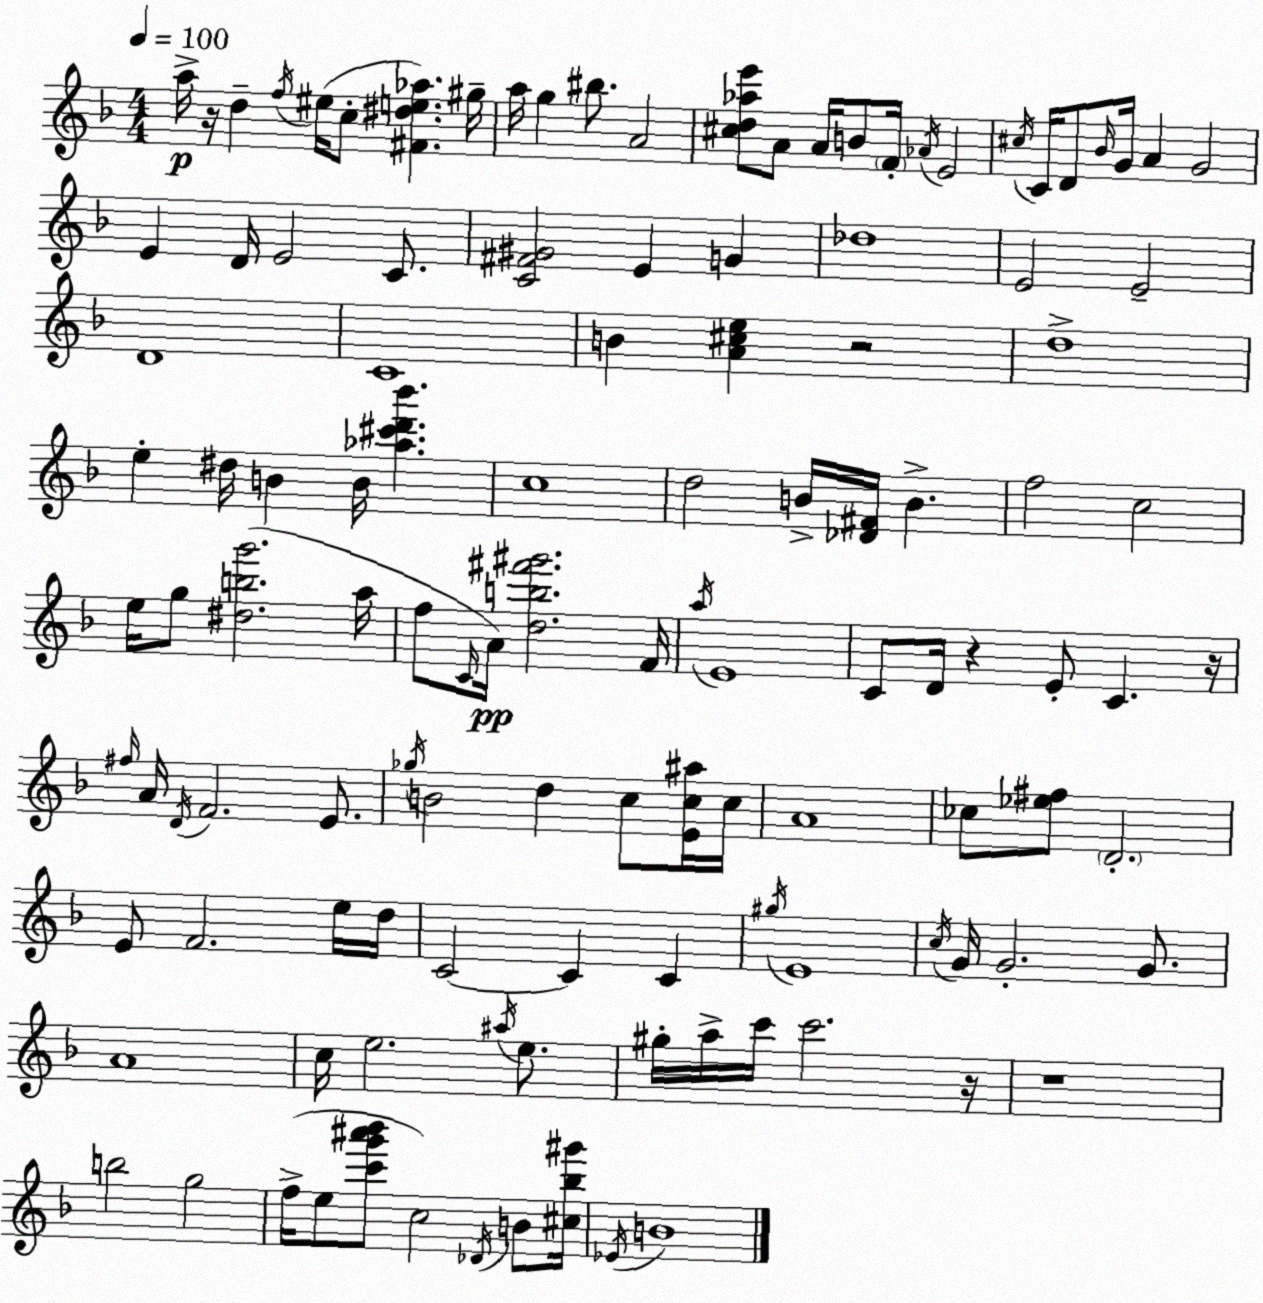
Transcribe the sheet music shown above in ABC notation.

X:1
T:
M:4/4
L:1/8
Q:1/4=100
K:F
!p!!accent!a/2 z/2 !tenuto!d2 {/f/2} (^e/2 .c [^F^d=e_a]3) !tenuto!^g/2 | a/2 g2 ^b3/2 A4 | [^cd_ae'] =A =A/2 =B .F/2 {/_A/2} E4 | {/^c/2} =C/2 D {B/2} G/2 A2 G4 |
E2 D/2 E4 C3/2 | [C^F^G]4 E2 =G2 | _d8 | E4 !tenuto!E4 |
D8 | C8 | =B2 [A^ce]2 z4 | !accent!d8 |
.e2 ^d/2 =B2 =B/2 [_a^c'=d'_b']3 | c8 | d4 !accent!=B/2 [_D^F]/2 !accent!=B3 | f4 c4 |
e/2 g ([^d=bg']6 a/2 | f {C/2} !pp!A/2) [d=b^f'^g']6 =F/2 | {/a/2} E8 | C D/2 z2 .E C3 z/2 |
{^f/2} A/2 {/D/2} =F6 E3/2 | {/_g/2} =B4 d2 c [Ec^a]/2 c/2 | A8 | _c [_e^f] .D6 |
E F6 e/2 d/2 | C4- C2 C2 | {/^g/2} E8 | {/c/2} G/2 .G6 G3/2 |
A8 | c/2 e6 {/^a/2} e3/2 | .^g/2 !accent!a/2 c'/2 c'6 z/2 | z8 |
=b4 g4 | (!accent!f/2 e [c'g'^a'b'] c4) {/_D/2} =B [^c_b^g']/2 | {/_E/2} =B8 |]